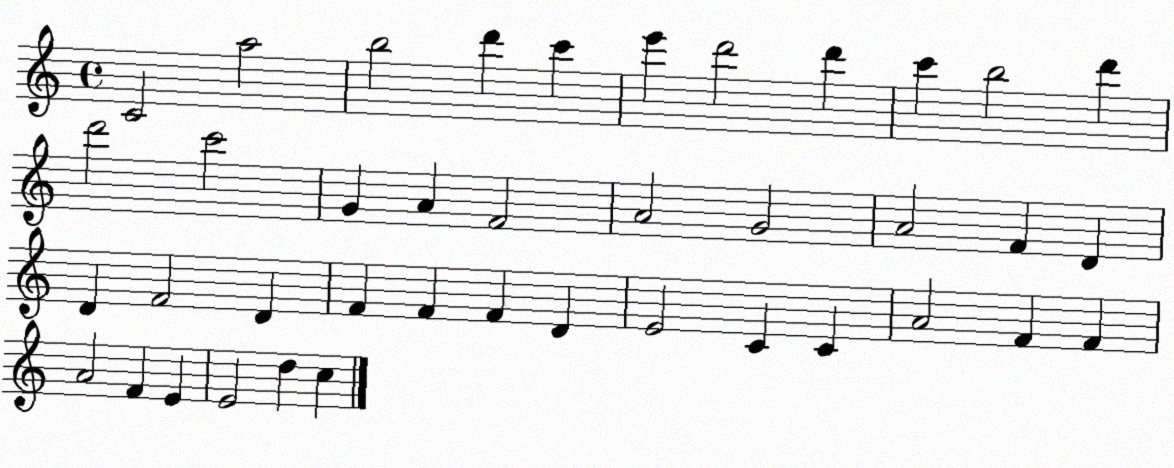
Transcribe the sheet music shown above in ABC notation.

X:1
T:
M:C
L:1/8
K:C
C4 a4 | b4 d'2 c'2 | e'2 d'4 d'2 | c'2 b4 d'2 |
d'4 c'4 | G2 A2 F4 | A4 G4 | A4 F2 D2 |
D2 F4 D2 | F2 F2 F2 D2 | E4 C2 C2 | A4 F2 F2 |
A4 F2 E2 | E4 d2 c2 |]